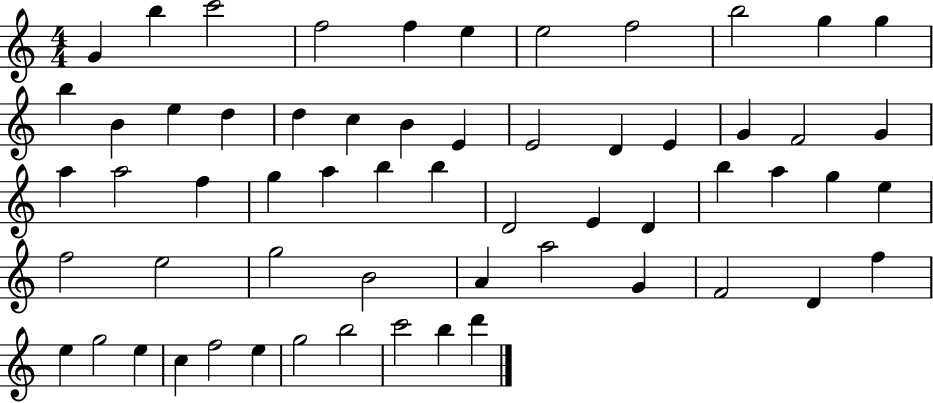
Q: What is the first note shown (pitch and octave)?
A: G4